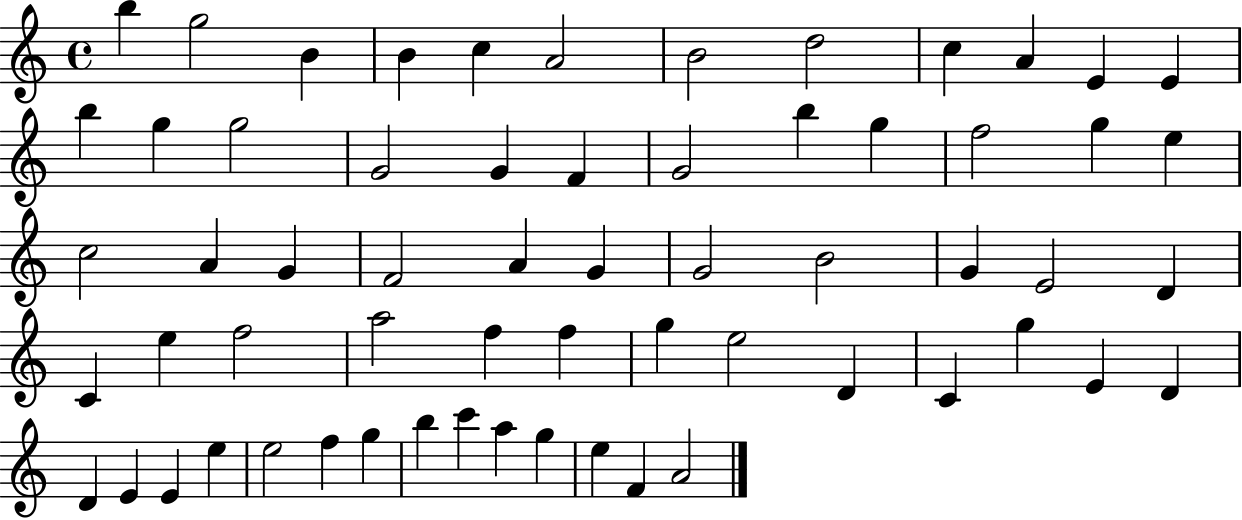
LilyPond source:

{
  \clef treble
  \time 4/4
  \defaultTimeSignature
  \key c \major
  b''4 g''2 b'4 | b'4 c''4 a'2 | b'2 d''2 | c''4 a'4 e'4 e'4 | \break b''4 g''4 g''2 | g'2 g'4 f'4 | g'2 b''4 g''4 | f''2 g''4 e''4 | \break c''2 a'4 g'4 | f'2 a'4 g'4 | g'2 b'2 | g'4 e'2 d'4 | \break c'4 e''4 f''2 | a''2 f''4 f''4 | g''4 e''2 d'4 | c'4 g''4 e'4 d'4 | \break d'4 e'4 e'4 e''4 | e''2 f''4 g''4 | b''4 c'''4 a''4 g''4 | e''4 f'4 a'2 | \break \bar "|."
}